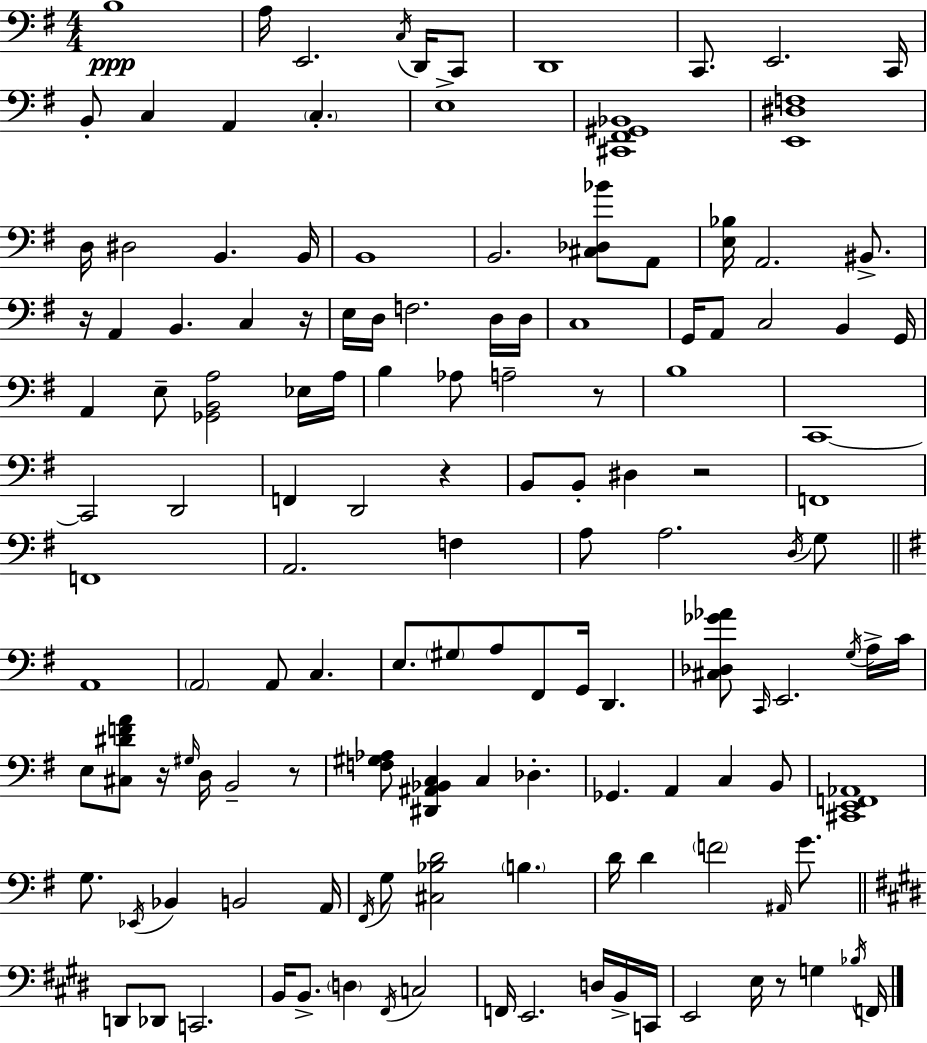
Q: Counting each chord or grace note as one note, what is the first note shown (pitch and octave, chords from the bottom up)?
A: B3